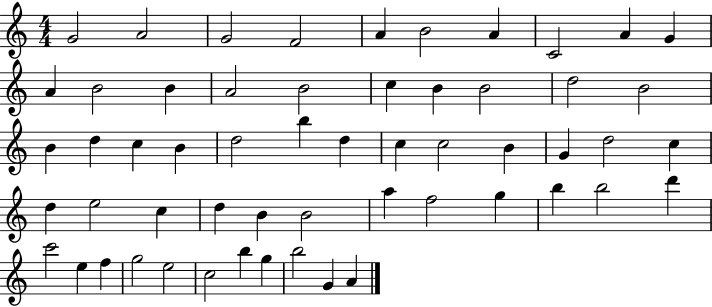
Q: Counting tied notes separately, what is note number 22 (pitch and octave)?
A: D5